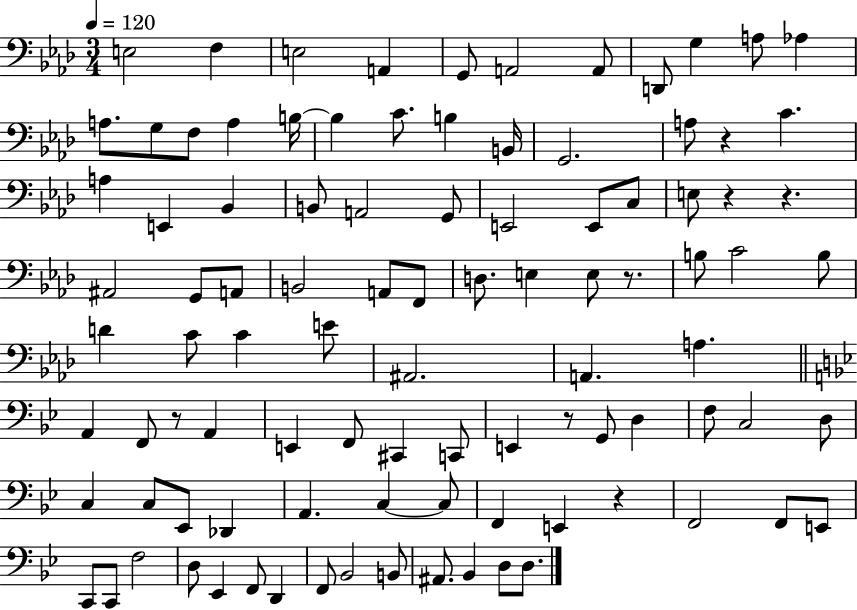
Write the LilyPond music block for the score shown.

{
  \clef bass
  \numericTimeSignature
  \time 3/4
  \key aes \major
  \tempo 4 = 120
  e2 f4 | e2 a,4 | g,8 a,2 a,8 | d,8 g4 a8 aes4 | \break a8. g8 f8 a4 b16~ | b4 c'8. b4 b,16 | g,2. | a8 r4 c'4. | \break a4 e,4 bes,4 | b,8 a,2 g,8 | e,2 e,8 c8 | e8 r4 r4. | \break ais,2 g,8 a,8 | b,2 a,8 f,8 | d8. e4 e8 r8. | b8 c'2 b8 | \break d'4 c'8 c'4 e'8 | ais,2. | a,4. a4. | \bar "||" \break \key bes \major a,4 f,8 r8 a,4 | e,4 f,8 cis,4 c,8 | e,4 r8 g,8 d4 | f8 c2 d8 | \break c4 c8 ees,8 des,4 | a,4. c4~ c8 | f,4 e,4 r4 | f,2 f,8 e,8 | \break c,8 c,8 f2 | d8 ees,4 f,8 d,4 | f,8 bes,2 b,8 | ais,8. bes,4 d8 d8. | \break \bar "|."
}